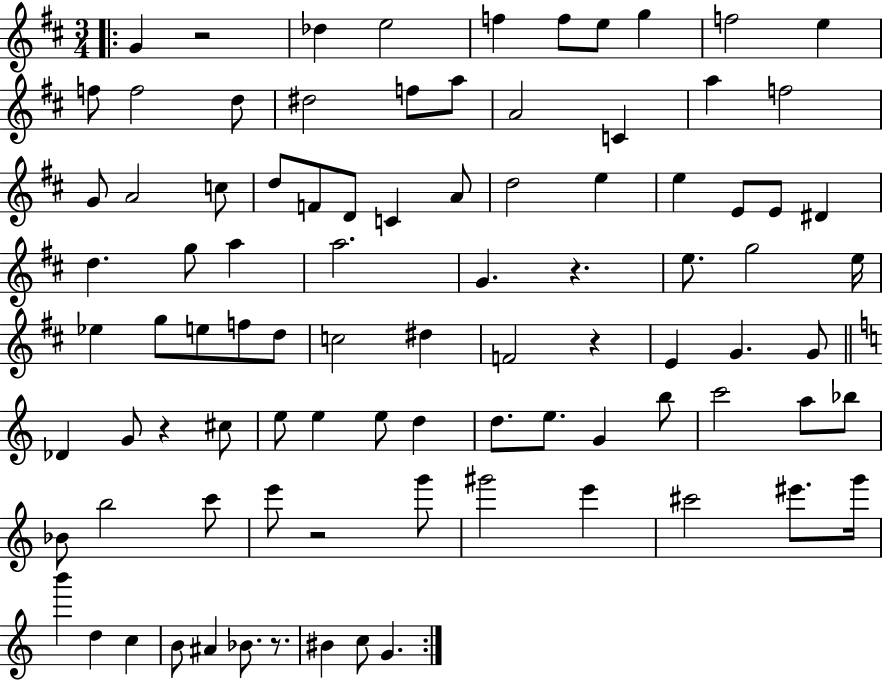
{
  \clef treble
  \numericTimeSignature
  \time 3/4
  \key d \major
  \repeat volta 2 { \bar ".|:" g'4 r2 | des''4 e''2 | f''4 f''8 e''8 g''4 | f''2 e''4 | \break f''8 f''2 d''8 | dis''2 f''8 a''8 | a'2 c'4 | a''4 f''2 | \break g'8 a'2 c''8 | d''8 f'8 d'8 c'4 a'8 | d''2 e''4 | e''4 e'8 e'8 dis'4 | \break d''4. g''8 a''4 | a''2. | g'4. r4. | e''8. g''2 e''16 | \break ees''4 g''8 e''8 f''8 d''8 | c''2 dis''4 | f'2 r4 | e'4 g'4. g'8 | \break \bar "||" \break \key a \minor des'4 g'8 r4 cis''8 | e''8 e''4 e''8 d''4 | d''8. e''8. g'4 b''8 | c'''2 a''8 bes''8 | \break bes'8 b''2 c'''8 | e'''8 r2 g'''8 | gis'''2 e'''4 | cis'''2 eis'''8. g'''16 | \break b'''4 d''4 c''4 | b'8 ais'4 bes'8. r8. | bis'4 c''8 g'4. | }
}